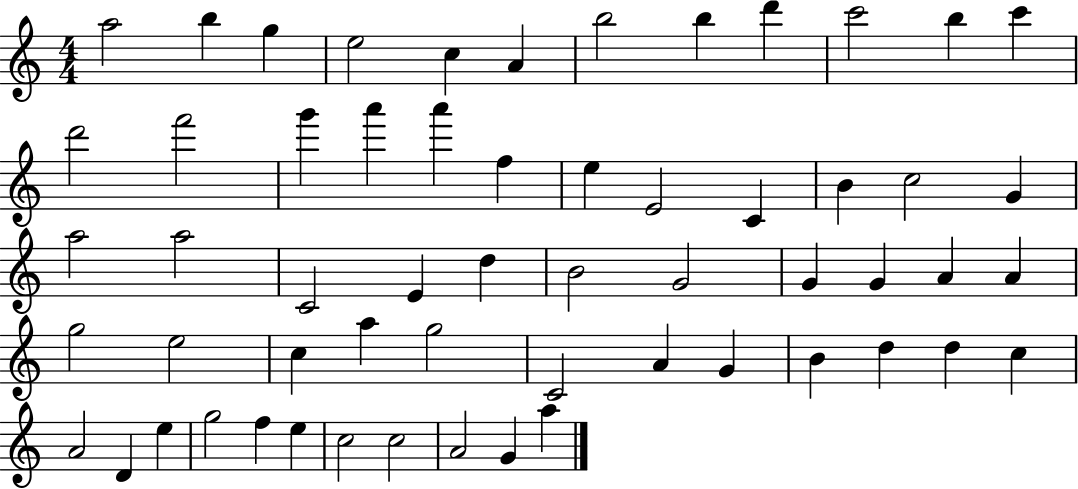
X:1
T:
M:4/4
L:1/8
K:C
a4 b2 g2 | e4 c2 A2 | b4 b2 d'2 | c'4 b2 c'2 |
d'4 f'4 | g'2 a'2 a'2 f2 | e2 E4 C2 | B2 c4 G2 |
a4 a4 | C4 E2 d2 | B4 G4 | G2 G2 A2 A2 |
g4 e4 | c2 a2 g4 | C4 A2 G2 | B2 d2 d2 c2 |
A4 D2 e2 | g4 f2 e2 | c4 c4 | A4 G2 a2 |]